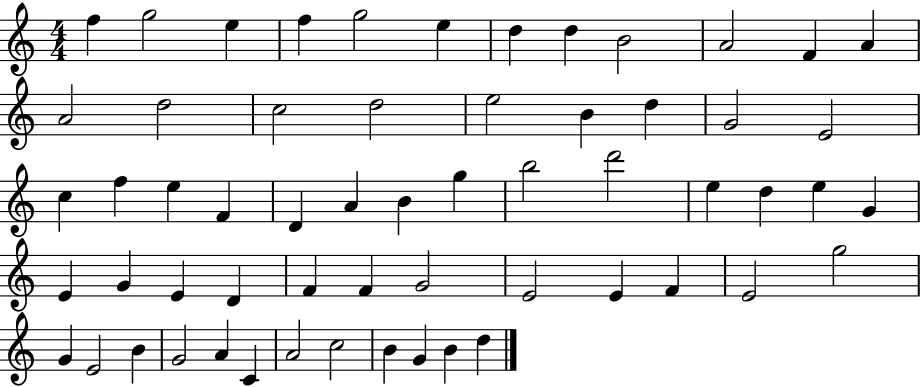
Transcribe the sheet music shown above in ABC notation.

X:1
T:
M:4/4
L:1/8
K:C
f2 g4 e2 | f2 g4 e2 | d2 d2 B4 | A4 F2 A2 |
A4 d4 | c4 d4 | e4 B2 d2 | G4 E4 |
c2 f2 e2 F2 | D2 A2 B2 g2 | b4 d'4 | e2 d2 e2 G2 |
E2 G2 E2 D2 | F2 F2 G4 | E4 E2 F2 | E4 g4 |
G2 E4 B2 | G4 A2 C2 | A4 c4 | B2 G2 B2 d2 |]